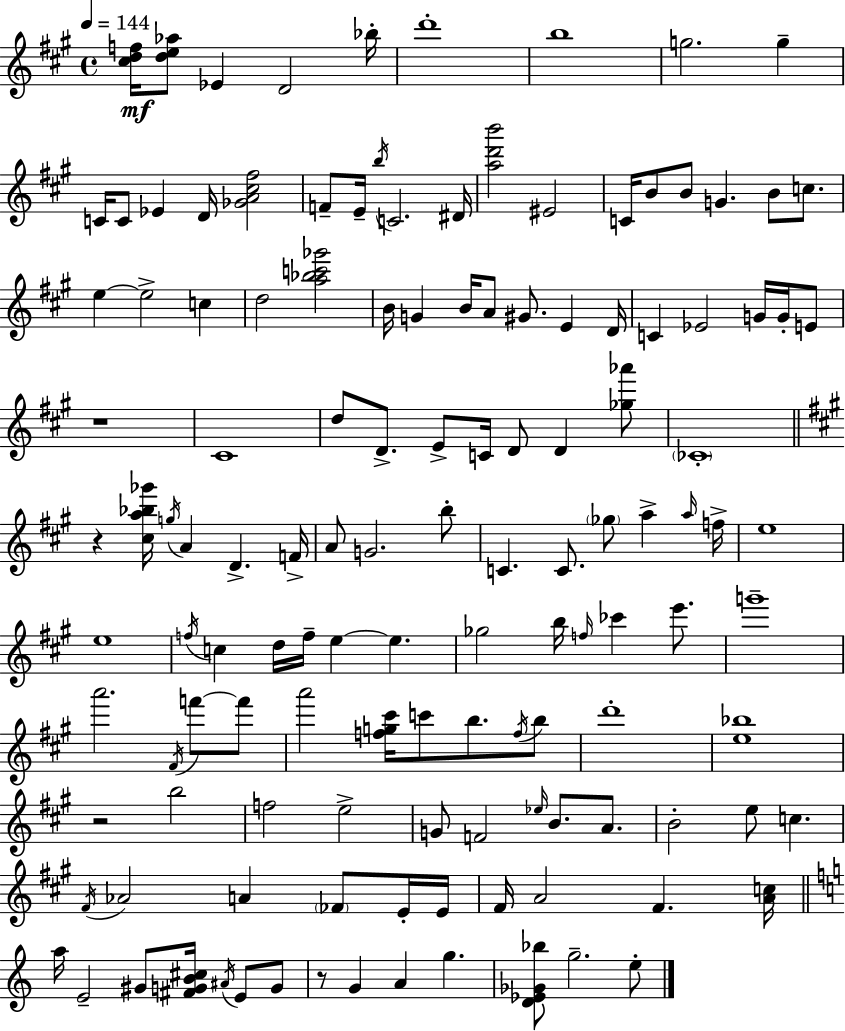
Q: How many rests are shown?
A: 4